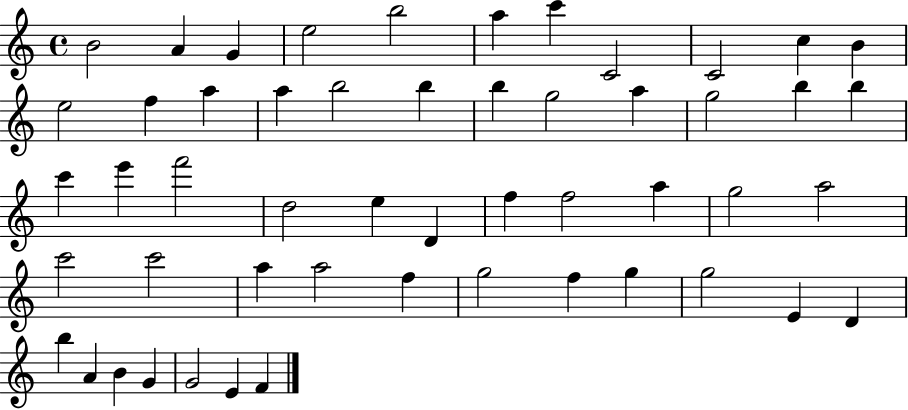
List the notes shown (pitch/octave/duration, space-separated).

B4/h A4/q G4/q E5/h B5/h A5/q C6/q C4/h C4/h C5/q B4/q E5/h F5/q A5/q A5/q B5/h B5/q B5/q G5/h A5/q G5/h B5/q B5/q C6/q E6/q F6/h D5/h E5/q D4/q F5/q F5/h A5/q G5/h A5/h C6/h C6/h A5/q A5/h F5/q G5/h F5/q G5/q G5/h E4/q D4/q B5/q A4/q B4/q G4/q G4/h E4/q F4/q